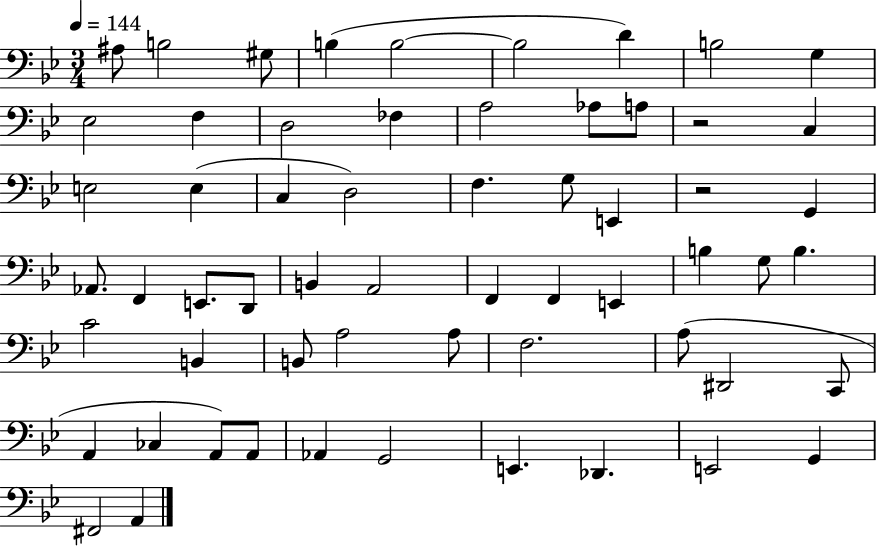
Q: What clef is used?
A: bass